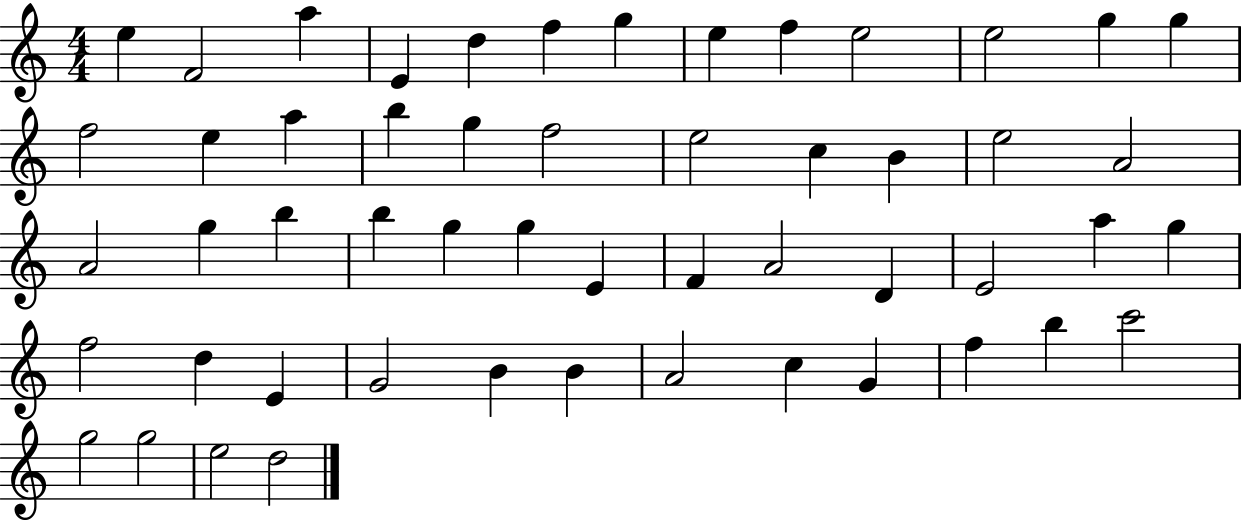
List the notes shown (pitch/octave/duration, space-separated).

E5/q F4/h A5/q E4/q D5/q F5/q G5/q E5/q F5/q E5/h E5/h G5/q G5/q F5/h E5/q A5/q B5/q G5/q F5/h E5/h C5/q B4/q E5/h A4/h A4/h G5/q B5/q B5/q G5/q G5/q E4/q F4/q A4/h D4/q E4/h A5/q G5/q F5/h D5/q E4/q G4/h B4/q B4/q A4/h C5/q G4/q F5/q B5/q C6/h G5/h G5/h E5/h D5/h